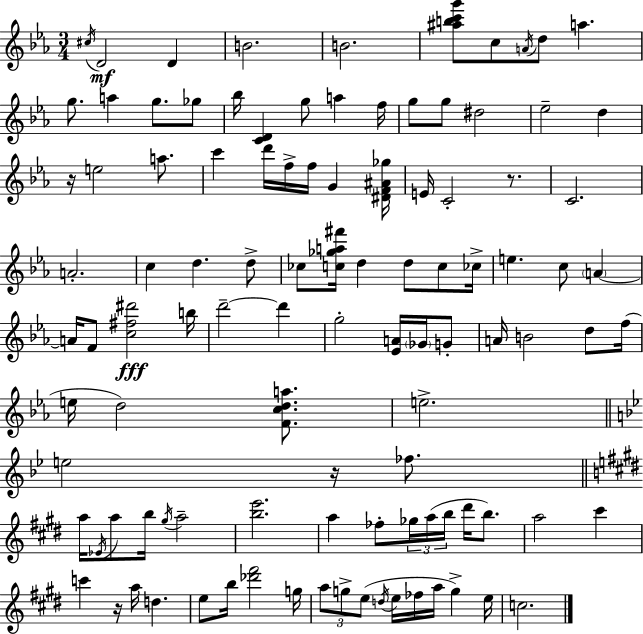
X:1
T:
M:3/4
L:1/8
K:Cm
{/^c/2} !mf!D4 D2 | =B6 | =B6 | [^a=bc'g'] c {/=A/2} d =a3 |
g3/2 =a2 g3/2 _g | b/2 [CD]2 g =a2 f/2 | g g ^d4 | !tenuto!e4 d2 |
z/2 =e4 =a3/2 | c'2 d'/2 !accent!f/2 f/2 G2 [^DF^A_g]/2 | =E/2 .C4 z3/2 | C6 |
.=A6 | c2 d3 !accent!d | _c [=c_g=a^f']/2 d2 d =c !accent!_c/2 | =e3 c =A2- |
=A/2 F !fff![c^f^d']4 =b/2 | !tenuto!d'4- d'2 | .g4 [E=A]/2 _G/2 .=G | =A/2 =B4 d (f/2 |
=e/2 d4) [Fcd=a]3/2 | !accent!=e6 ||
K:Gm
=e4 z/2 _f3/2 ||
K:E
a/2 {/_E/2} a b/2 {/g/2} !tenuto!a4 | [be']6 | a2 ._f (3_g/2 (a/2 b/2 d'/2 b3/2) | a4 c'2 |
=c'2 z/2 a/2 =d3 | e b/2 [_d'f']4 =g/2 | (3a !accent!=g (e {/=d/2} e/2 _f/2 a/2 !accent!=g2) e/2 | =c6 |]